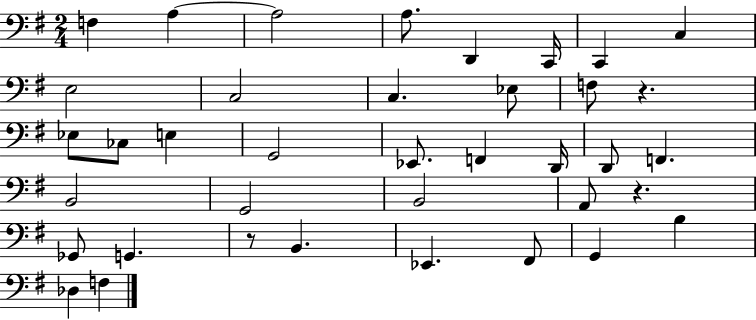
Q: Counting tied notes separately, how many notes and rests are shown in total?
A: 38